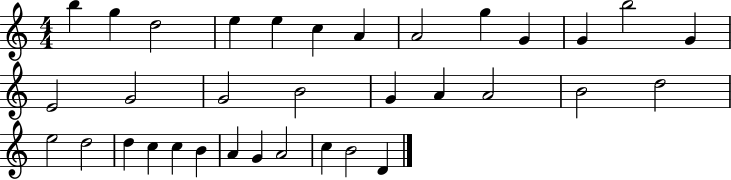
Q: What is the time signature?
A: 4/4